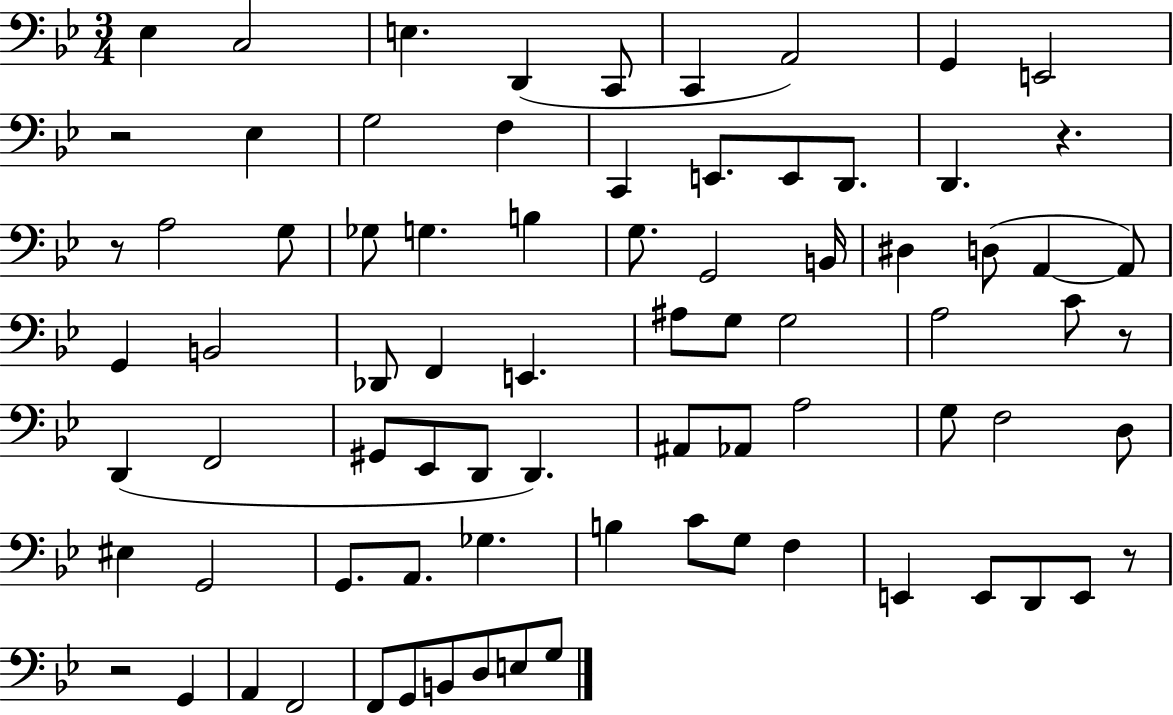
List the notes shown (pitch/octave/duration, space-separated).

Eb3/q C3/h E3/q. D2/q C2/e C2/q A2/h G2/q E2/h R/h Eb3/q G3/h F3/q C2/q E2/e. E2/e D2/e. D2/q. R/q. R/e A3/h G3/e Gb3/e G3/q. B3/q G3/e. G2/h B2/s D#3/q D3/e A2/q A2/e G2/q B2/h Db2/e F2/q E2/q. A#3/e G3/e G3/h A3/h C4/e R/e D2/q F2/h G#2/e Eb2/e D2/e D2/q. A#2/e Ab2/e A3/h G3/e F3/h D3/e E#3/q G2/h G2/e. A2/e. Gb3/q. B3/q C4/e G3/e F3/q E2/q E2/e D2/e E2/e R/e R/h G2/q A2/q F2/h F2/e G2/e B2/e D3/e E3/e G3/e